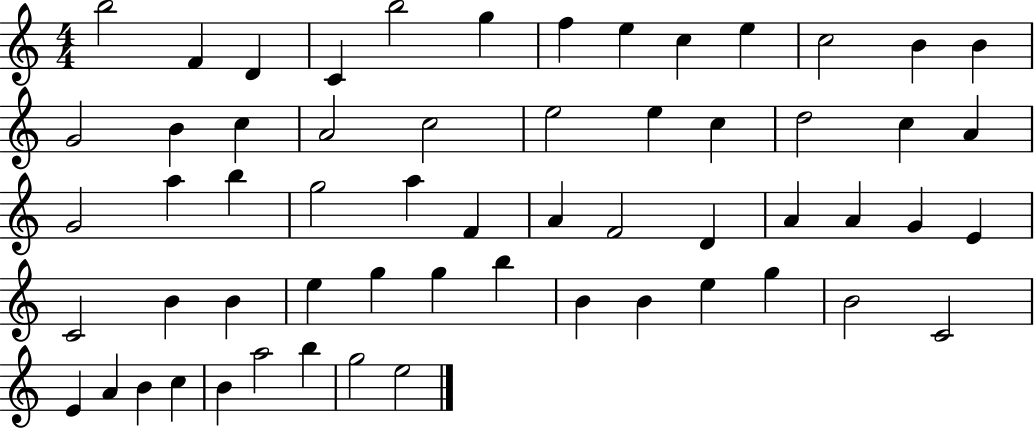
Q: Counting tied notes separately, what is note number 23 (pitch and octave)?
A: C5